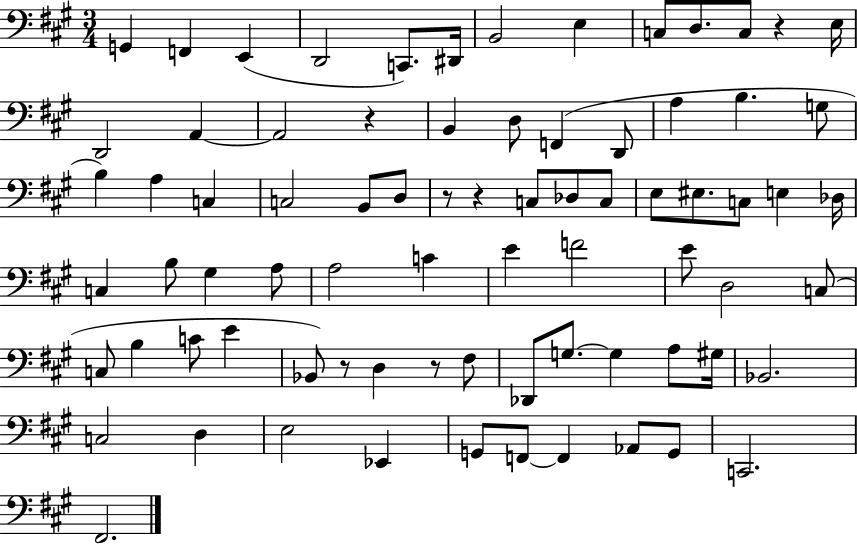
G2/q F2/q E2/q D2/h C2/e. D#2/s B2/h E3/q C3/e D3/e. C3/e R/q E3/s D2/h A2/q A2/h R/q B2/q D3/e F2/q D2/e A3/q B3/q. G3/e B3/q A3/q C3/q C3/h B2/e D3/e R/e R/q C3/e Db3/e C3/e E3/e E#3/e. C3/e E3/q Db3/s C3/q B3/e G#3/q A3/e A3/h C4/q E4/q F4/h E4/e D3/h C3/e C3/e B3/q C4/e E4/q Bb2/e R/e D3/q R/e F#3/e Db2/e G3/e. G3/q A3/e G#3/s Bb2/h. C3/h D3/q E3/h Eb2/q G2/e F2/e F2/q Ab2/e G2/e C2/h. F#2/h.